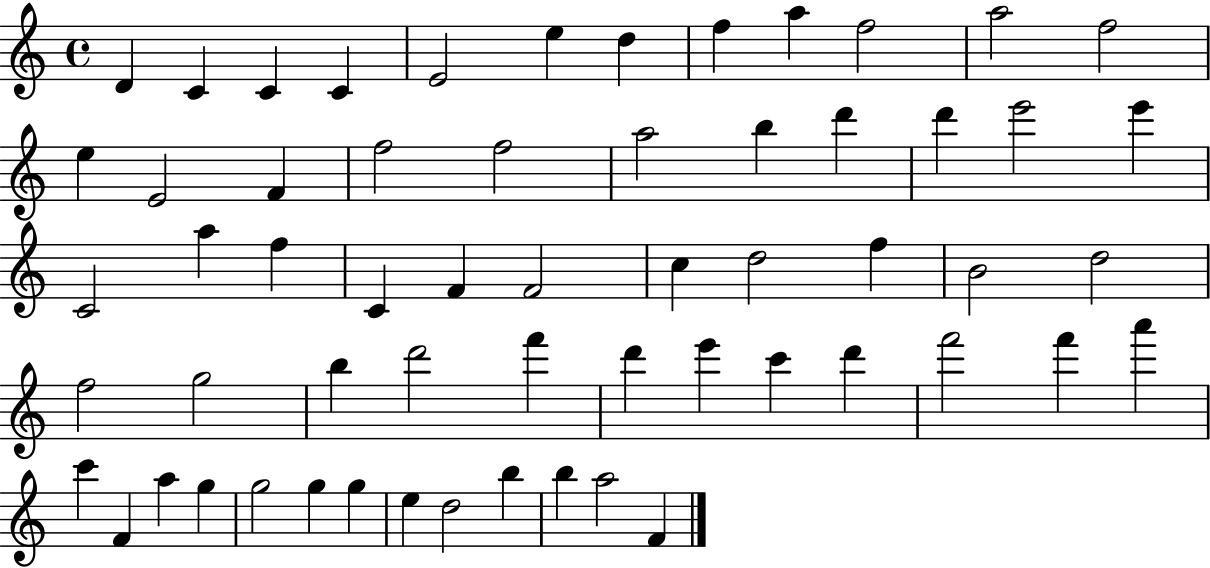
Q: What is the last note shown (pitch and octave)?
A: F4